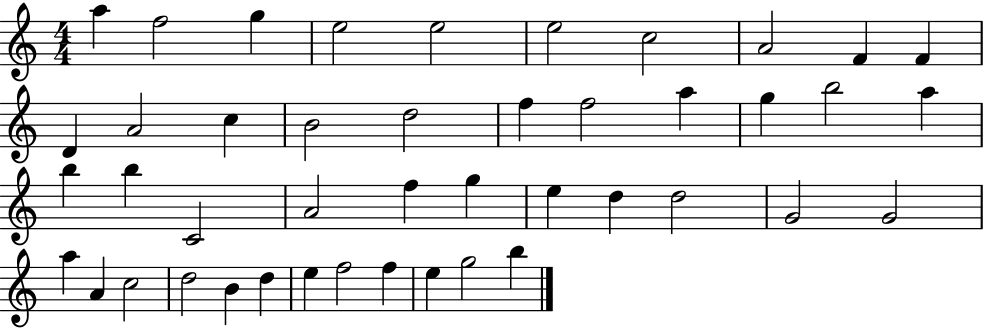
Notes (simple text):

A5/q F5/h G5/q E5/h E5/h E5/h C5/h A4/h F4/q F4/q D4/q A4/h C5/q B4/h D5/h F5/q F5/h A5/q G5/q B5/h A5/q B5/q B5/q C4/h A4/h F5/q G5/q E5/q D5/q D5/h G4/h G4/h A5/q A4/q C5/h D5/h B4/q D5/q E5/q F5/h F5/q E5/q G5/h B5/q